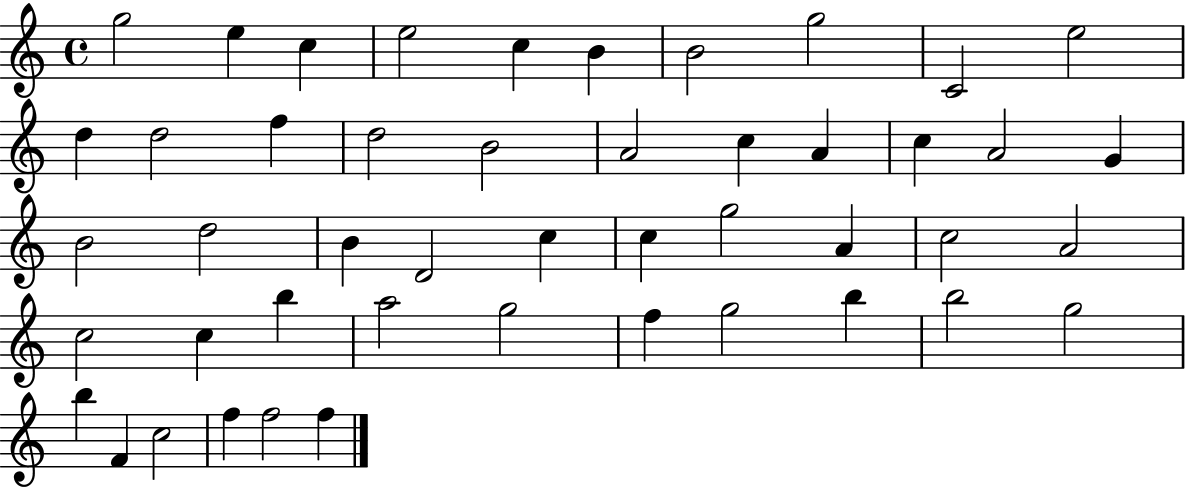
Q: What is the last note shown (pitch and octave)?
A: F5